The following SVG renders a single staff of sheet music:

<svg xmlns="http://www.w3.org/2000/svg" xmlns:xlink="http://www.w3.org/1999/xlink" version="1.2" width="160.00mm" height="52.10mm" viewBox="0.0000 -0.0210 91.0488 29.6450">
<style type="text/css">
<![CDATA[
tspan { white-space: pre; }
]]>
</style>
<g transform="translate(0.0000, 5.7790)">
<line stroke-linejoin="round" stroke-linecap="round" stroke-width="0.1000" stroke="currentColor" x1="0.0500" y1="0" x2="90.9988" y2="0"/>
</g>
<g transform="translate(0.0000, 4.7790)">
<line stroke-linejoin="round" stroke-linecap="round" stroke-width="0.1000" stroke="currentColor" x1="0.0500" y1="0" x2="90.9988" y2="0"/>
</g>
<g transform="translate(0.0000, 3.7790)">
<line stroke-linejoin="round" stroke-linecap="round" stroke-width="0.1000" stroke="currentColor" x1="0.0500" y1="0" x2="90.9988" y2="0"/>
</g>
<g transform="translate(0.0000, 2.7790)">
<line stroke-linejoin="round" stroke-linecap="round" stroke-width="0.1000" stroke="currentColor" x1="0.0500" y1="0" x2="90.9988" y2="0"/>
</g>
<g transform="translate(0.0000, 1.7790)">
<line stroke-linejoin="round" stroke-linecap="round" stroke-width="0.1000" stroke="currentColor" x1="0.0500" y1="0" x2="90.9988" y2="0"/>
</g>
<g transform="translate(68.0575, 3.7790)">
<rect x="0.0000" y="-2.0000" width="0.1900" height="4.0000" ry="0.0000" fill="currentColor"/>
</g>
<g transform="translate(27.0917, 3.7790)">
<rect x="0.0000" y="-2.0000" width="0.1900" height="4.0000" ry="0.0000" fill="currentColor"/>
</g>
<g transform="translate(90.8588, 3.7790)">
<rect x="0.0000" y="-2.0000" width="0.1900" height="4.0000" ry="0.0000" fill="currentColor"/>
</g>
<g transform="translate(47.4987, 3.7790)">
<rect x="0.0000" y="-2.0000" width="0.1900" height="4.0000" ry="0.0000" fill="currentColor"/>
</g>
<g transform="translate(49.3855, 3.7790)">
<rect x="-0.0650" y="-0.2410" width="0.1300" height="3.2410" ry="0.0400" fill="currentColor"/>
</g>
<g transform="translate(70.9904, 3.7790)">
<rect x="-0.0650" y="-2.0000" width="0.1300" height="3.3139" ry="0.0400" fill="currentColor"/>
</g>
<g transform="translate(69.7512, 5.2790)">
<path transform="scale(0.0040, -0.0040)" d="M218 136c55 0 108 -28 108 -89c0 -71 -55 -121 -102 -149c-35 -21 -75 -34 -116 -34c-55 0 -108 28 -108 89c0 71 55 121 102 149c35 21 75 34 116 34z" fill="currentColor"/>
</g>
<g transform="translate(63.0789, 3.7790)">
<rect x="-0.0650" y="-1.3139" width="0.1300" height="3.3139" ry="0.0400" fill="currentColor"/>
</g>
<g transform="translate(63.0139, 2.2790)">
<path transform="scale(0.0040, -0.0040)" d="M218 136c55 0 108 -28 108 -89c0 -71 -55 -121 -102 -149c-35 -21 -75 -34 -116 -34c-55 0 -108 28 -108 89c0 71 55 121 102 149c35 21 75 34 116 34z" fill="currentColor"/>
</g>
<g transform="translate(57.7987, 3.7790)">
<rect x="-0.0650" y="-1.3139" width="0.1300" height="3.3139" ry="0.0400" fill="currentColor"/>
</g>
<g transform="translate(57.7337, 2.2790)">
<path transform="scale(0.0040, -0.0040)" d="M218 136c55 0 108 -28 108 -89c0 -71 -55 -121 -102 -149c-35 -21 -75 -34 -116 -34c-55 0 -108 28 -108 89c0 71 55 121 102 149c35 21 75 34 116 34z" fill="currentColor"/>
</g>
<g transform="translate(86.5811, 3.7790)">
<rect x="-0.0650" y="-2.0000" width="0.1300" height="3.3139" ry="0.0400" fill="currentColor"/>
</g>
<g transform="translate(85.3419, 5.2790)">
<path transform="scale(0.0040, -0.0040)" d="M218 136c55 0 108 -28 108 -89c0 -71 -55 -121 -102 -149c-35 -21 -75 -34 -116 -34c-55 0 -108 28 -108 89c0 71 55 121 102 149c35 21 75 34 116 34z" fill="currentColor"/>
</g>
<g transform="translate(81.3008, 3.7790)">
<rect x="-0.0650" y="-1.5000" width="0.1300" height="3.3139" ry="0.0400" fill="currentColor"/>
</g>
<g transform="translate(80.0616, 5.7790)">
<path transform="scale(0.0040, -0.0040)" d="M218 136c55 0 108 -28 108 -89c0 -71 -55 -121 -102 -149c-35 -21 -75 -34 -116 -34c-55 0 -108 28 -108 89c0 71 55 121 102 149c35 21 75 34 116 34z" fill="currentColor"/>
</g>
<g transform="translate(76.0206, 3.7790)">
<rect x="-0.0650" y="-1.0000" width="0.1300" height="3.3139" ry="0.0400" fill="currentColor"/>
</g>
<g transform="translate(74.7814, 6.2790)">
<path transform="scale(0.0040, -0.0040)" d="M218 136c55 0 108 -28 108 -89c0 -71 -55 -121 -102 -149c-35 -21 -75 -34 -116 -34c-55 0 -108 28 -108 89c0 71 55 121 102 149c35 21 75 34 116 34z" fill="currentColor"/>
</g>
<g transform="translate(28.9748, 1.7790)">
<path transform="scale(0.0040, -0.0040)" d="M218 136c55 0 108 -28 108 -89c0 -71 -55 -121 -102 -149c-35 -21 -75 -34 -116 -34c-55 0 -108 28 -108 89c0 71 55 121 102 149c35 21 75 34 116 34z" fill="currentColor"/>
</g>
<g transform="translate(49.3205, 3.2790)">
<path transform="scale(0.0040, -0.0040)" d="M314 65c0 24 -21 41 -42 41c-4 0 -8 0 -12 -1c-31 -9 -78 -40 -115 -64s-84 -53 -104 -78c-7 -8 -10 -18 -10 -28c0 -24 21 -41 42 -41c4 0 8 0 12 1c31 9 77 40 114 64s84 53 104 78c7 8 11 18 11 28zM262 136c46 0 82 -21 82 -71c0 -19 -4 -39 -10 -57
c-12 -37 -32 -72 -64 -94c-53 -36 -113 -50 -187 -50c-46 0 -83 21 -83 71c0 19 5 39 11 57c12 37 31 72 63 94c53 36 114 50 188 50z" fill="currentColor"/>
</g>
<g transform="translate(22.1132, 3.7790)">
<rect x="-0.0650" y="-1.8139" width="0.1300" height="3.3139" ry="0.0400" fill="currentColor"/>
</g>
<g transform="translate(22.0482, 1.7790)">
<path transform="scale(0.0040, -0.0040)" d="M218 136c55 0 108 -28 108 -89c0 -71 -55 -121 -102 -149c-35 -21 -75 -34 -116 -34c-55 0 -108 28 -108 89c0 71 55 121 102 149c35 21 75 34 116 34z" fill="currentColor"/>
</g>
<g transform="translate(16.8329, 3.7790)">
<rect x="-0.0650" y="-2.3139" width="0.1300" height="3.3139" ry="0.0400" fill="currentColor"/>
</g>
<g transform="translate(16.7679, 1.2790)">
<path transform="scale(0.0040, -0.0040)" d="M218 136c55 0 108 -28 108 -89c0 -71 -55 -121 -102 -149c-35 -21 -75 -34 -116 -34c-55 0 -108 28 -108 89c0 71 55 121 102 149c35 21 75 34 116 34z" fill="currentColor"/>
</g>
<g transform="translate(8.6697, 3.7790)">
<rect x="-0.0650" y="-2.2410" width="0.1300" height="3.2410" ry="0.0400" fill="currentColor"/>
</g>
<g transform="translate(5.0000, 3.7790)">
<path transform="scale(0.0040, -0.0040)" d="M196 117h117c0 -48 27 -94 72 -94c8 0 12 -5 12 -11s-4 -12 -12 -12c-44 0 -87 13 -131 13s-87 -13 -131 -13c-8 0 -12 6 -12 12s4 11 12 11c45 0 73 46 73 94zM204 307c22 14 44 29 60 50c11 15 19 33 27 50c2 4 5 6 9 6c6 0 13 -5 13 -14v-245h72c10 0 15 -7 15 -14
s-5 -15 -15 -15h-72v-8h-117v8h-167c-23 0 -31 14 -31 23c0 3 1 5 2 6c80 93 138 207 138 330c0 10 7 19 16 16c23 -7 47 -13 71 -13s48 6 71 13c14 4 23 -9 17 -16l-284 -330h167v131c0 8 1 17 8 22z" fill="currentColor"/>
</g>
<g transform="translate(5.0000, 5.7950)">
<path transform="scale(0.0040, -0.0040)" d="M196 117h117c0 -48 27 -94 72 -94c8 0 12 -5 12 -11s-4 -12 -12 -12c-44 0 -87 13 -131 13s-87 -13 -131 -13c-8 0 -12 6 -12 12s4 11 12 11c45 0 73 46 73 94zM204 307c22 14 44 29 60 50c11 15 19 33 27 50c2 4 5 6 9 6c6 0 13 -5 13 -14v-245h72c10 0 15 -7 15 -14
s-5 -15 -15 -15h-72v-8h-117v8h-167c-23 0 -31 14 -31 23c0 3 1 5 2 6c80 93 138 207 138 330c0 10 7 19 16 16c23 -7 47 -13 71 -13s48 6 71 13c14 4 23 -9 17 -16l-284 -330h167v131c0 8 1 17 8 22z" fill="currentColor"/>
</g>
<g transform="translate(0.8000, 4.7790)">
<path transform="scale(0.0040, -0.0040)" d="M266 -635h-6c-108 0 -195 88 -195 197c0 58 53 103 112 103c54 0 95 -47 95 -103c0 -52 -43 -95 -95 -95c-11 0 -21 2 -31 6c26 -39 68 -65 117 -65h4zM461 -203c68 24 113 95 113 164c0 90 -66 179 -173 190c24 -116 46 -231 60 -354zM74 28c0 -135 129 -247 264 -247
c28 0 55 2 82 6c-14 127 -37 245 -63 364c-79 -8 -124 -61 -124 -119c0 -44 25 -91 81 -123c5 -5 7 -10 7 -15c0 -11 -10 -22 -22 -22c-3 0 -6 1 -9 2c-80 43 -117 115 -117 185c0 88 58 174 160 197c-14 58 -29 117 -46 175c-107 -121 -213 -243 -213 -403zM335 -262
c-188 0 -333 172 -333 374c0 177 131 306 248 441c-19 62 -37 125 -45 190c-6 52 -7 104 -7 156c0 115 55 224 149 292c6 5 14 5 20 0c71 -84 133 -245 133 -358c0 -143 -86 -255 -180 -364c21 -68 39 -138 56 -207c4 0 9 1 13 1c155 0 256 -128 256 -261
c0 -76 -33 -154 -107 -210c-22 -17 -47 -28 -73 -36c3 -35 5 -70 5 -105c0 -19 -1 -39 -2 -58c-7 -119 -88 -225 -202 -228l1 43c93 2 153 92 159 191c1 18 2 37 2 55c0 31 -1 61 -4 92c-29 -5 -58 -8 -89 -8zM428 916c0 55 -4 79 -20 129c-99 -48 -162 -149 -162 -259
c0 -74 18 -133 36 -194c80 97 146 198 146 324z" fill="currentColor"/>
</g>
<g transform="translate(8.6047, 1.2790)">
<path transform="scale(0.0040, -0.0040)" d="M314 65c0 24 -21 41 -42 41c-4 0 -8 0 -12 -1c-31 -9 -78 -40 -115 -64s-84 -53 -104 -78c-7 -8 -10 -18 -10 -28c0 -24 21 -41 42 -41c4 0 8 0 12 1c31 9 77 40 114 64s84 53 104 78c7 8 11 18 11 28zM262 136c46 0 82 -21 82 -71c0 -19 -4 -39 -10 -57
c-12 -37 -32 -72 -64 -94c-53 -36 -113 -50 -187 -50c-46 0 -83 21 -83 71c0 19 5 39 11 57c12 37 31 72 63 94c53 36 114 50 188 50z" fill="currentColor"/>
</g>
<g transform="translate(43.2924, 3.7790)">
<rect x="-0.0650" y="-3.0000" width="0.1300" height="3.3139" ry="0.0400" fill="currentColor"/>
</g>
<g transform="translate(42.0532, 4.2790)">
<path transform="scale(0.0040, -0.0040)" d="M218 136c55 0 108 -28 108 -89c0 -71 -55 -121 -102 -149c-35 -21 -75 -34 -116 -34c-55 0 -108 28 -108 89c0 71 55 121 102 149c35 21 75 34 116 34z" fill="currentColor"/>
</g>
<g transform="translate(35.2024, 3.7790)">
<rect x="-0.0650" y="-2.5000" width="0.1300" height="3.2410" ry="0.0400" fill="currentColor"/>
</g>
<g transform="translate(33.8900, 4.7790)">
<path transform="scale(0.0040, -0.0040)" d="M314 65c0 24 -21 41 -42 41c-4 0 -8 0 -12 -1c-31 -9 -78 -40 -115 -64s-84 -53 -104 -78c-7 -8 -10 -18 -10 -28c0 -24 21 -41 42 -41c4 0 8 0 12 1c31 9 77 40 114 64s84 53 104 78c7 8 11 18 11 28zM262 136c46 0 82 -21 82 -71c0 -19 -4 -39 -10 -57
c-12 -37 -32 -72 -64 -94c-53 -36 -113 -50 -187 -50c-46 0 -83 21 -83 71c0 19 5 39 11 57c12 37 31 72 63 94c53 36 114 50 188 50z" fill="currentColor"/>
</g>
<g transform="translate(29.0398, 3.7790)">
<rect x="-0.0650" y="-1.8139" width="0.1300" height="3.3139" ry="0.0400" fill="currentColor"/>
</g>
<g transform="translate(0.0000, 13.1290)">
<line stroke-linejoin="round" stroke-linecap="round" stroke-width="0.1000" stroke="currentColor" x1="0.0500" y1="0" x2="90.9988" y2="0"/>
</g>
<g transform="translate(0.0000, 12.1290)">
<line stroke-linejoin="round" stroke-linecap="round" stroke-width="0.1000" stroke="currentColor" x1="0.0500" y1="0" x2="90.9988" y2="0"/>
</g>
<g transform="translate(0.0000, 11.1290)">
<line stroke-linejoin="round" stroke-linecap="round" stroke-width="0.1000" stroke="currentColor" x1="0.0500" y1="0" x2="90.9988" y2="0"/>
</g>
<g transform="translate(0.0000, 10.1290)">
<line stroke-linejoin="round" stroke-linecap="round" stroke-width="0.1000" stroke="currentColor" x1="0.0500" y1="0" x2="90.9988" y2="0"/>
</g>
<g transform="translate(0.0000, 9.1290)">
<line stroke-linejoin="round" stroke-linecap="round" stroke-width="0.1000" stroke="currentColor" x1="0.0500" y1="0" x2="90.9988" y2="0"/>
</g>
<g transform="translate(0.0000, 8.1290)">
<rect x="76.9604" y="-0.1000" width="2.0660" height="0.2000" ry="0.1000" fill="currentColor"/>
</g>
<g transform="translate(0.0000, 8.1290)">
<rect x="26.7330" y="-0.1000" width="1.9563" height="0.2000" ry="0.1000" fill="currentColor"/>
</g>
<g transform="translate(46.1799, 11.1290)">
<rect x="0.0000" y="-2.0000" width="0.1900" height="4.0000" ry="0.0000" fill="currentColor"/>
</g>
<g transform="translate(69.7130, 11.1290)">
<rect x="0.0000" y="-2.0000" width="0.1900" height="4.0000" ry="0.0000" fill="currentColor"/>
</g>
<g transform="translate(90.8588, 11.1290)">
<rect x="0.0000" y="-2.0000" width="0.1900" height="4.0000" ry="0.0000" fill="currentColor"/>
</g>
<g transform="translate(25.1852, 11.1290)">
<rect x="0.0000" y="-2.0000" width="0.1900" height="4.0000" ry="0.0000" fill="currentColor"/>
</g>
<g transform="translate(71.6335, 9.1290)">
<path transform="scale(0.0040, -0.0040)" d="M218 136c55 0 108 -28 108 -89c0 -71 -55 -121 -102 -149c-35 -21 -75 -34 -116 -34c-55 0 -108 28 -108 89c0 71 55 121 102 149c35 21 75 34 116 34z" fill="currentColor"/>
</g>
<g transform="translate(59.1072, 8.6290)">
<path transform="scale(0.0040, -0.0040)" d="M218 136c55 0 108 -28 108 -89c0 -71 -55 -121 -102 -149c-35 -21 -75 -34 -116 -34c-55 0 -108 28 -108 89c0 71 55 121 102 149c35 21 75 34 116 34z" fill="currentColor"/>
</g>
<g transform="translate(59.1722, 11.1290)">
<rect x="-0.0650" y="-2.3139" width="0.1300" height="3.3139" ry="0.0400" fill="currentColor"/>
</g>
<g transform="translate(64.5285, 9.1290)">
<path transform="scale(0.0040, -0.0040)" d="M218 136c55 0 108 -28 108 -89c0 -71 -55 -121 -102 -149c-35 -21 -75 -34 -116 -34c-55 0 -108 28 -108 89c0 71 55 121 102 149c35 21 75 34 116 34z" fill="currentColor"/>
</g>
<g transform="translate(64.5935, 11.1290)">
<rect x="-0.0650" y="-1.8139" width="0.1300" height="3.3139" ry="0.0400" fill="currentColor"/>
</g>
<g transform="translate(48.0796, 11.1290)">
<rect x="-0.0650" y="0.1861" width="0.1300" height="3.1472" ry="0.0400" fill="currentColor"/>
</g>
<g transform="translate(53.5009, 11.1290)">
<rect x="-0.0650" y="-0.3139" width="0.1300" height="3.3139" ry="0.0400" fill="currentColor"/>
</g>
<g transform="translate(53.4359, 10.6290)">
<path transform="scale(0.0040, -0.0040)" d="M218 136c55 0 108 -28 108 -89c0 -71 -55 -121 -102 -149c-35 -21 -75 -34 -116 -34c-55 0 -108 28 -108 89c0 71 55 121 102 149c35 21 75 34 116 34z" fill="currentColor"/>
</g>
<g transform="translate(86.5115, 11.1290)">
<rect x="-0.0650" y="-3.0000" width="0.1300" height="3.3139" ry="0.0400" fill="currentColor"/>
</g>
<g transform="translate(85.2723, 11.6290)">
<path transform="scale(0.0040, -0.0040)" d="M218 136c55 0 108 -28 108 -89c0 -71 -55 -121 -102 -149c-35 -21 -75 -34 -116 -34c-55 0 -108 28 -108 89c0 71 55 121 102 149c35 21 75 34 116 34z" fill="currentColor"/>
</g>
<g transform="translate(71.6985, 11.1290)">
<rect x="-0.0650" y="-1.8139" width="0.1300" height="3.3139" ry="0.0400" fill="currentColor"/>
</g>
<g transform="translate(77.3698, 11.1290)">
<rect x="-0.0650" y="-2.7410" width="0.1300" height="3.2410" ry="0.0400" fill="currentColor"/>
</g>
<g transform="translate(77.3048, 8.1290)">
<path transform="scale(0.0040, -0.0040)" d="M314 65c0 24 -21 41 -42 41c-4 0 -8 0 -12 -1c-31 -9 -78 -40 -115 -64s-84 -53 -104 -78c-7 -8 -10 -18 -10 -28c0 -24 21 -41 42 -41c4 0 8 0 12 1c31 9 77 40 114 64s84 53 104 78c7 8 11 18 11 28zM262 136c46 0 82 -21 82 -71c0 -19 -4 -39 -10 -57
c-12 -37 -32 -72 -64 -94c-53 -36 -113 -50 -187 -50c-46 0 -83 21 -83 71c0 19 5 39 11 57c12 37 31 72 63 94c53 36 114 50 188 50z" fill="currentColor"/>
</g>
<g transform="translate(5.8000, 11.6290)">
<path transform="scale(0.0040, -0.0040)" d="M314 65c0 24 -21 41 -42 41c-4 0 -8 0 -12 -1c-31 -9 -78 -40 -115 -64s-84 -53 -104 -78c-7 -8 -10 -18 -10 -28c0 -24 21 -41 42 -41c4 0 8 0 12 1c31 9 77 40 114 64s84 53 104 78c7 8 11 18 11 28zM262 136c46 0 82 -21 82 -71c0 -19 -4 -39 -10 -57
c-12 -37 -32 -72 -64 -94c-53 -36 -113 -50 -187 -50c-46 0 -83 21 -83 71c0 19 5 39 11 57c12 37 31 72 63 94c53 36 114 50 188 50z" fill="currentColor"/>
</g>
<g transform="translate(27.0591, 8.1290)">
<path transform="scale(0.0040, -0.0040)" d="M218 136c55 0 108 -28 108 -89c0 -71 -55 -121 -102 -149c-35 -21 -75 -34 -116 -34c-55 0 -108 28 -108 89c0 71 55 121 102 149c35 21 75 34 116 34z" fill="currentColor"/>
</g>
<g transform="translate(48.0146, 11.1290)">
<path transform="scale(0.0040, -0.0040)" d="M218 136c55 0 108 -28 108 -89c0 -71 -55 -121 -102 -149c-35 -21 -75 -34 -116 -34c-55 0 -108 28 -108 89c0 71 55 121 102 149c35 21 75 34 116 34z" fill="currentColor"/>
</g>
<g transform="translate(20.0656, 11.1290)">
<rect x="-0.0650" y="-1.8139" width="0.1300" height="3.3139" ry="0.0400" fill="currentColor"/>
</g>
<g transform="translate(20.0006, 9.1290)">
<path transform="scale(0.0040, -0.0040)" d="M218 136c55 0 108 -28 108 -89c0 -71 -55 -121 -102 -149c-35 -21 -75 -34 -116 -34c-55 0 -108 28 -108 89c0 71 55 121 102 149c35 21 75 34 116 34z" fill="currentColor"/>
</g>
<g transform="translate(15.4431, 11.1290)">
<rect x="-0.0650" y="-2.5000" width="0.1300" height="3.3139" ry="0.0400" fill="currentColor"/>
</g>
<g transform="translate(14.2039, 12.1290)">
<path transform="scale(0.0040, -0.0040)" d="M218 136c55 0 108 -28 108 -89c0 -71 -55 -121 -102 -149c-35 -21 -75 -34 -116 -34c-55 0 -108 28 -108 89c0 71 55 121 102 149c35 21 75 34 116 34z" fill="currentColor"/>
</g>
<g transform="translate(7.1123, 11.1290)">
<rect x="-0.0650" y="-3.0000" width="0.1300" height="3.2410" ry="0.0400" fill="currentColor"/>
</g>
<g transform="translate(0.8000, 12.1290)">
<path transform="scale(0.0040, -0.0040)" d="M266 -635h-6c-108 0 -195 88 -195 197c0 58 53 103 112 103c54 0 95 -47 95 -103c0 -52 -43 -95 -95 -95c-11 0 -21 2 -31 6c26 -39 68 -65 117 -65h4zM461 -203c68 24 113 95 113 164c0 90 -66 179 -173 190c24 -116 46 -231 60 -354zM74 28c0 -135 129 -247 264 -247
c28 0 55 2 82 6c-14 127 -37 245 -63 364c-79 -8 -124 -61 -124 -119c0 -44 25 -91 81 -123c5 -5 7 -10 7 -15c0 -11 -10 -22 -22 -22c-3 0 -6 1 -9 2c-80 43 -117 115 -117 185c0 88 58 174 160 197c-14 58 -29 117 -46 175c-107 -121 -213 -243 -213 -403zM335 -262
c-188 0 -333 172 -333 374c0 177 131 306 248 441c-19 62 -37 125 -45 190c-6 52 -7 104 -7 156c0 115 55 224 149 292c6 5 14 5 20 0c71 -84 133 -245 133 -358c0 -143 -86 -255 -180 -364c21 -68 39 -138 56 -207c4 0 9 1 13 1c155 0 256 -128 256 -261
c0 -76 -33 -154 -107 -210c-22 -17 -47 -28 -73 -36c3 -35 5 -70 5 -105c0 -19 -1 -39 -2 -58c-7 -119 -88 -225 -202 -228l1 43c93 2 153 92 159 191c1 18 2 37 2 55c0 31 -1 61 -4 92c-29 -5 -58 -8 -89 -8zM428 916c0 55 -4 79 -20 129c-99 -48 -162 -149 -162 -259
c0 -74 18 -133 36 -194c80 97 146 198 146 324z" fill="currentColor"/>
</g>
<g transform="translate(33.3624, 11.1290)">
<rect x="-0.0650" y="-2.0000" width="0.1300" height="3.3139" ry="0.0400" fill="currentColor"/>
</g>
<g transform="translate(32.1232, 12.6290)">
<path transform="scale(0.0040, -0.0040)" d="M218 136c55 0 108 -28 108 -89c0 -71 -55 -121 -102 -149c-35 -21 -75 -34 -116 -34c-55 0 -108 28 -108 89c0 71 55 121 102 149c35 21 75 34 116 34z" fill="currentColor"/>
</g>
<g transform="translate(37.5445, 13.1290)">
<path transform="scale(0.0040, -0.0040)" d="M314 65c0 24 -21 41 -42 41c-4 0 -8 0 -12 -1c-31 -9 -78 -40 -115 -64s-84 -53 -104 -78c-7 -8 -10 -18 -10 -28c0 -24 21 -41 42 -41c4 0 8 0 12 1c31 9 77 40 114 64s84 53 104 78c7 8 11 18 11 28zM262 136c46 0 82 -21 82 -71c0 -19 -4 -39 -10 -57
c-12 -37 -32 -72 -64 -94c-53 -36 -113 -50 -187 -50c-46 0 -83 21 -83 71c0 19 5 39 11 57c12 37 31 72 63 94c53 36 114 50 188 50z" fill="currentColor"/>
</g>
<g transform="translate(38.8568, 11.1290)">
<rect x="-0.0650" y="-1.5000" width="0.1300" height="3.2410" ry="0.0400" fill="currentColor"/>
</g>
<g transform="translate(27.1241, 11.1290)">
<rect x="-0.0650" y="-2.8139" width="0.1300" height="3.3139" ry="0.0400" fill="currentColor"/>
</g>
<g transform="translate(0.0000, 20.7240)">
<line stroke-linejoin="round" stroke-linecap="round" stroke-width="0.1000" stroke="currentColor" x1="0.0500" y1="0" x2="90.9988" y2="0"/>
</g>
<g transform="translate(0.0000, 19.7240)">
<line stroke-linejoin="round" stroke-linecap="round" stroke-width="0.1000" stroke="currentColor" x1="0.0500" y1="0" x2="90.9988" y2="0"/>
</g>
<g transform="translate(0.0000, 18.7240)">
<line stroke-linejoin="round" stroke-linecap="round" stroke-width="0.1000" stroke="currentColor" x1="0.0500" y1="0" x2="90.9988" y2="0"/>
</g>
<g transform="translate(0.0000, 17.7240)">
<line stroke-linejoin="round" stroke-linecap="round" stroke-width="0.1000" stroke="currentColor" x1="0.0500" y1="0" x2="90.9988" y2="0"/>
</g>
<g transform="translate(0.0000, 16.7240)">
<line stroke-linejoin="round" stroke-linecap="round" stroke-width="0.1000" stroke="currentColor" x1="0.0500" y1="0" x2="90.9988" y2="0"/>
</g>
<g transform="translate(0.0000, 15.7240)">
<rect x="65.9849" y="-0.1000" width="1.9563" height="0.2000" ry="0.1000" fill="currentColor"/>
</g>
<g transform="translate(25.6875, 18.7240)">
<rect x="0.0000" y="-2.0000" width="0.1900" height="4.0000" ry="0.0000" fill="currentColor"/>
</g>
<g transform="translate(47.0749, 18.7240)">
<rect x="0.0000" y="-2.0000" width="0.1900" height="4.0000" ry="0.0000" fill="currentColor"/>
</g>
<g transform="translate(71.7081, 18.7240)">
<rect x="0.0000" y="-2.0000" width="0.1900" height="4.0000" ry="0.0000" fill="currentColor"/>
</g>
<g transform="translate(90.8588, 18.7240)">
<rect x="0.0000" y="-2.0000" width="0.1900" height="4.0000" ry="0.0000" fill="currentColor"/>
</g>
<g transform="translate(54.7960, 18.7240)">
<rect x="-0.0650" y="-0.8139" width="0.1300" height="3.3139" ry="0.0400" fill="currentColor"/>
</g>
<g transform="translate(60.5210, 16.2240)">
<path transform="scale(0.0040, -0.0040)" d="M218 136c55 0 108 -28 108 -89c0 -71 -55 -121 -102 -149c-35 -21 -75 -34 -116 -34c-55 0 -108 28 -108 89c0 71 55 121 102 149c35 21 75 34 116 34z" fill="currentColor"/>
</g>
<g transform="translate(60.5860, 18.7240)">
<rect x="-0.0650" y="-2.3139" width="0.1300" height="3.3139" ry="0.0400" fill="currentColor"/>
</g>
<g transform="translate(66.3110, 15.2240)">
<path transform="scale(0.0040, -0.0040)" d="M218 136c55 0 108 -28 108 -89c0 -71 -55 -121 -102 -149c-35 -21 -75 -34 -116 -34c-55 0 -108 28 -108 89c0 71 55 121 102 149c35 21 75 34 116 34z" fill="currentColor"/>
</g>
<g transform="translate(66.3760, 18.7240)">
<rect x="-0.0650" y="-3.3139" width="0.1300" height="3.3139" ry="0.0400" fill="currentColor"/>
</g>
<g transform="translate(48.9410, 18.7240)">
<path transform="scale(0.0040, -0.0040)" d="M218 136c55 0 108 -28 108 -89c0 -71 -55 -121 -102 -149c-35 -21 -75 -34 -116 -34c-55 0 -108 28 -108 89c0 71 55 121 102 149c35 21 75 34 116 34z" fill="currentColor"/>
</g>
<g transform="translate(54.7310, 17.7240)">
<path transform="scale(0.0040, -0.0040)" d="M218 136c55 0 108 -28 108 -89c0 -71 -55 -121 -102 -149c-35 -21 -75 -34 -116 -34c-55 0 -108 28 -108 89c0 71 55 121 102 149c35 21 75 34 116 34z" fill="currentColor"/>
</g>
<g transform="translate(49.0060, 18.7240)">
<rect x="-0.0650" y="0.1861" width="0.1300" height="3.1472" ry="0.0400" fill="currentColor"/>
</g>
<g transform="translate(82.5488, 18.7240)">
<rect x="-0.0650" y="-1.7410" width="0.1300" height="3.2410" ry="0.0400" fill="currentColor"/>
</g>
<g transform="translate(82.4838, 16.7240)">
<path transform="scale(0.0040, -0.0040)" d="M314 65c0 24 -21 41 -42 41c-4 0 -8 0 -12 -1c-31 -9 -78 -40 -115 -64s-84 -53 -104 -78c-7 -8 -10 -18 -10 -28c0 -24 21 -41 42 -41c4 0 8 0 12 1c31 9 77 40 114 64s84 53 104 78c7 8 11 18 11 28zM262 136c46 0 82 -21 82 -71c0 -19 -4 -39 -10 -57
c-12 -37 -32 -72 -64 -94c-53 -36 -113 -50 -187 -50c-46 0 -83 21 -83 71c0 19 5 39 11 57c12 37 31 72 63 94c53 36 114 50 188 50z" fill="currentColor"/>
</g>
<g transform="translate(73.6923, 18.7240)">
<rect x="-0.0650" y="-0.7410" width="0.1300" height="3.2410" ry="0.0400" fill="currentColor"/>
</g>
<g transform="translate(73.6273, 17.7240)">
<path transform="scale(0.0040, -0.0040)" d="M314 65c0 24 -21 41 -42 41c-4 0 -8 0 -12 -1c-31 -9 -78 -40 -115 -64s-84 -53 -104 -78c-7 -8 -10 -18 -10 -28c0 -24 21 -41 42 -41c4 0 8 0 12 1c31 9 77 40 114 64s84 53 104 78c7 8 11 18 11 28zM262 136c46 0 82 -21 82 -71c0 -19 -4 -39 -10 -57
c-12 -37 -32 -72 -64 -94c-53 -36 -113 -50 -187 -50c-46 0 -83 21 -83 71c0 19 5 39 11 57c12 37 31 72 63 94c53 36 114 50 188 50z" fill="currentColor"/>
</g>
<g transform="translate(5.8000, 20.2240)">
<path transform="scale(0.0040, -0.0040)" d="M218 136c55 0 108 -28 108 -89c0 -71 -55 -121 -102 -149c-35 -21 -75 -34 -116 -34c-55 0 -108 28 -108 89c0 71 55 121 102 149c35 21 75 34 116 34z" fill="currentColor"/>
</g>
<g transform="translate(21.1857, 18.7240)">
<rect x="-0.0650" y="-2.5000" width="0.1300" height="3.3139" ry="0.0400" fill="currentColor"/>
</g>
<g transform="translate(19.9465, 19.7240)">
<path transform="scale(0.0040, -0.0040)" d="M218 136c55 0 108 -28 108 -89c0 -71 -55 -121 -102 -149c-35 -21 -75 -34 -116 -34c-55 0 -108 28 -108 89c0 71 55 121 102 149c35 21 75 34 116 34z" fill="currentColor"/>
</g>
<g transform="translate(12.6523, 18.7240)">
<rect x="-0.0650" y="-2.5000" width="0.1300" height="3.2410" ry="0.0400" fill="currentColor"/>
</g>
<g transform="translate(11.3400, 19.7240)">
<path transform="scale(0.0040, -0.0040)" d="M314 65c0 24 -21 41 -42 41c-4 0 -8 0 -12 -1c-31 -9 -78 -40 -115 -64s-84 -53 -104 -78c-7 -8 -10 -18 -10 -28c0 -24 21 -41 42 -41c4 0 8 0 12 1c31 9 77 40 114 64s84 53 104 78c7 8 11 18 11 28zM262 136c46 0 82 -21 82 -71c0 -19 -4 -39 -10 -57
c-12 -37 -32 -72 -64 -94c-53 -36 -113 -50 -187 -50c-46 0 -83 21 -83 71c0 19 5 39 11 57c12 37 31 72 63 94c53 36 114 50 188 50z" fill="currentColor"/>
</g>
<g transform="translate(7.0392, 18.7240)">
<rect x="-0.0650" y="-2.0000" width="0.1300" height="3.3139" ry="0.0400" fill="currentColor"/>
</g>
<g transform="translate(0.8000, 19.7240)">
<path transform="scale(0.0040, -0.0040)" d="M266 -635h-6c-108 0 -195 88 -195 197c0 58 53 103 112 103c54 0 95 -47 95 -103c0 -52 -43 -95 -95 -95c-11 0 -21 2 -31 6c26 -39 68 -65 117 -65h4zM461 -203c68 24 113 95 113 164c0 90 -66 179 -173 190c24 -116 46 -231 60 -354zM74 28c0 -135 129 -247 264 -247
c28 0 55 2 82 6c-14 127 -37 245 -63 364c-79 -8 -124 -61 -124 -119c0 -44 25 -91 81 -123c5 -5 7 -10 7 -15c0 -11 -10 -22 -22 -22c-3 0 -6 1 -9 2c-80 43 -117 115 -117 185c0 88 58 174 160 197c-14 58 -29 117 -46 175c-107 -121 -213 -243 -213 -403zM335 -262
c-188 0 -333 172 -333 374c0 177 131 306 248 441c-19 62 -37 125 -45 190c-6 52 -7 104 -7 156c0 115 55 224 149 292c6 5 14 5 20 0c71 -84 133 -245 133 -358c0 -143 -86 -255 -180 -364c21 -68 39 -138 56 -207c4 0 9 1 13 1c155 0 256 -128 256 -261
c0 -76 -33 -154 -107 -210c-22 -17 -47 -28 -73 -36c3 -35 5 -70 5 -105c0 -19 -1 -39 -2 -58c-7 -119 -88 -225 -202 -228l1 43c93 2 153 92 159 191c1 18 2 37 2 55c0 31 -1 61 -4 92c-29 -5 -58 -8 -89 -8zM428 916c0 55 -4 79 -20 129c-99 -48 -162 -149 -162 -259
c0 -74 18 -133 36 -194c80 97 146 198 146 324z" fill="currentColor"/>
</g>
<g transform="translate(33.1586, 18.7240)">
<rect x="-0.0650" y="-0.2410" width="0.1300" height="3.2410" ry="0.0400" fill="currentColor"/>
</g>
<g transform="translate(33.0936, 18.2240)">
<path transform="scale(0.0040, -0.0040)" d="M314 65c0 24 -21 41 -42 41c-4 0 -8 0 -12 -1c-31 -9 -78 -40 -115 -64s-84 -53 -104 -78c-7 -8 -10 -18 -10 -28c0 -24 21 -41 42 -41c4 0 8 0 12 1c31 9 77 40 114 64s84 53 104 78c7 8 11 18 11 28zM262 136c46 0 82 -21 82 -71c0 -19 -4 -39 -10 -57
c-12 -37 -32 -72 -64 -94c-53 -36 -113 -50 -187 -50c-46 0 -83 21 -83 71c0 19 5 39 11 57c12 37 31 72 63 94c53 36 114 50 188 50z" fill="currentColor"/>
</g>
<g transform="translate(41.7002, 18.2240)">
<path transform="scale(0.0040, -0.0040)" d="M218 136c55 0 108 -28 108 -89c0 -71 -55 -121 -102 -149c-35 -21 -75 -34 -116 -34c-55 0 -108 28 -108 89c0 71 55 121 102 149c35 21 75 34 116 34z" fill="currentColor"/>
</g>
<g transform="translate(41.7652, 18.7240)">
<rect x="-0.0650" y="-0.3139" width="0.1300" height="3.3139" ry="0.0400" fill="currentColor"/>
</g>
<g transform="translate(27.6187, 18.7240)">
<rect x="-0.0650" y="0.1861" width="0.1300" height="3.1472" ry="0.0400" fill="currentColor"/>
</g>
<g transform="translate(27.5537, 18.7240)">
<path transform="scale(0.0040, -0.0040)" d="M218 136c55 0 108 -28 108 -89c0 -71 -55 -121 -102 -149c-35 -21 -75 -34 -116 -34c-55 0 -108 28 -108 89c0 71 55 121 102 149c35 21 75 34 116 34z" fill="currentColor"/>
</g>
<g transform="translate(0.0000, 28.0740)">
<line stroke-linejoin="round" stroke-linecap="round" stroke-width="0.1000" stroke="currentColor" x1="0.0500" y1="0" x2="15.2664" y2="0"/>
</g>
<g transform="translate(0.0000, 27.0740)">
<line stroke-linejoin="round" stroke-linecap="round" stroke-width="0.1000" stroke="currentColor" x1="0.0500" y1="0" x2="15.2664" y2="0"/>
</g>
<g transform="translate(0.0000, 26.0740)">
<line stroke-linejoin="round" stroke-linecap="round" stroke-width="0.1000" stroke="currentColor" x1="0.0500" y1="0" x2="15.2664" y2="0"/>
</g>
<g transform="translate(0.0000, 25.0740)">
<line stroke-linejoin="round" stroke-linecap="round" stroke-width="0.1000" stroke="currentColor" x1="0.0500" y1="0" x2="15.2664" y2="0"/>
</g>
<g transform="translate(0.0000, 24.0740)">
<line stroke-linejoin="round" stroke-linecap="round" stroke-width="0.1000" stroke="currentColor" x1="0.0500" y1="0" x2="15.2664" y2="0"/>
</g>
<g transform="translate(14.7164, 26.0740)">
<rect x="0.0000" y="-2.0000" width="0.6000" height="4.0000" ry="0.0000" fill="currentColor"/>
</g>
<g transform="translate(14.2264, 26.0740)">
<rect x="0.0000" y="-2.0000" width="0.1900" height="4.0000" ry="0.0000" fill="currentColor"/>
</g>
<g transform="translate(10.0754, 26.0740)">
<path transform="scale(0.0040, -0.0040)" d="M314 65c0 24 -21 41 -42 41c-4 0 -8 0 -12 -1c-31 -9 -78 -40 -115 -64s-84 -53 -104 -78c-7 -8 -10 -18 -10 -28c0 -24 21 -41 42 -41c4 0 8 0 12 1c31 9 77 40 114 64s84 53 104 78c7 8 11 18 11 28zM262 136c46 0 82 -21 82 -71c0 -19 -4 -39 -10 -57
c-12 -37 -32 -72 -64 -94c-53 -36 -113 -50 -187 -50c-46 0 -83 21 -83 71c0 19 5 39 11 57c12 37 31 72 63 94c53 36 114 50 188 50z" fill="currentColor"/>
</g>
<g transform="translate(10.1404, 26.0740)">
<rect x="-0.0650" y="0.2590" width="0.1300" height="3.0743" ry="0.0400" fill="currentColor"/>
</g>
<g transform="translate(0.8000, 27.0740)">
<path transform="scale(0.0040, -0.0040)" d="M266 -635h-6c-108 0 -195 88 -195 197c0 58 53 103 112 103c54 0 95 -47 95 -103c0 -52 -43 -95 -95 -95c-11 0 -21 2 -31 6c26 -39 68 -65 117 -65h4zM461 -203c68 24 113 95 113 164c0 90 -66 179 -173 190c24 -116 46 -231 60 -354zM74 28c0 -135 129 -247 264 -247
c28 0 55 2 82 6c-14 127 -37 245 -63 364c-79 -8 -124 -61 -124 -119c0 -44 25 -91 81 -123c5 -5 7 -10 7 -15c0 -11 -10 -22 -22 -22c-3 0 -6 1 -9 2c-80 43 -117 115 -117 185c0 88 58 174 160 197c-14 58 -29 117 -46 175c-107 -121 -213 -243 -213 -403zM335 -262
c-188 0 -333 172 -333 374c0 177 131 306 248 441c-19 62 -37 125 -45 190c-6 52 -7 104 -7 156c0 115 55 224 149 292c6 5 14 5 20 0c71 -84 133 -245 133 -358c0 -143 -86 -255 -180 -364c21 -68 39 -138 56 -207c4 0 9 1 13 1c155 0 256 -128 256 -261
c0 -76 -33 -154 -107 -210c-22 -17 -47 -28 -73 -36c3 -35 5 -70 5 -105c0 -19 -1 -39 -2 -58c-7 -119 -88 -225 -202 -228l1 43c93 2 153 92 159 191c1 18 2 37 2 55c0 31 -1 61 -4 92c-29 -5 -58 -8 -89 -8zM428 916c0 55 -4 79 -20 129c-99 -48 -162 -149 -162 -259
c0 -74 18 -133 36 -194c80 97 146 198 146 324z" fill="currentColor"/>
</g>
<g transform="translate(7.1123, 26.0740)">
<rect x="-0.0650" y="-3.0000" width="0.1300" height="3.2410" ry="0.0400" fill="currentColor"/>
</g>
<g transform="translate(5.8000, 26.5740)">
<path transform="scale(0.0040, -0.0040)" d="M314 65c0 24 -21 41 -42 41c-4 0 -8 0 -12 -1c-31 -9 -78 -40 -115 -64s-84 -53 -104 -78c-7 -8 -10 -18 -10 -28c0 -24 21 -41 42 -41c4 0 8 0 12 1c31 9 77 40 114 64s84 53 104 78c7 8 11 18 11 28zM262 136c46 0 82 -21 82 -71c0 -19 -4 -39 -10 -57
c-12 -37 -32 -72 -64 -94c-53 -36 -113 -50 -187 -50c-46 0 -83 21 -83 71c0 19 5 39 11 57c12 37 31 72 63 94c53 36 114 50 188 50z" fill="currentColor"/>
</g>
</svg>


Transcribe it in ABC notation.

X:1
T:
M:4/4
L:1/8
K:C
g4 g2 f2 | f2 G4 A2 | c4 e2 e2 | F2 D2 E2 F2 |
A4 G2 f2 | a2 F2 E4 | B2 c2 g2 f2 | f2 a4 A2 |
F2 G4 G2 | B2 c4 c2 | B2 d2 g2 b2 | d4 f4 |
A4 B4 |]